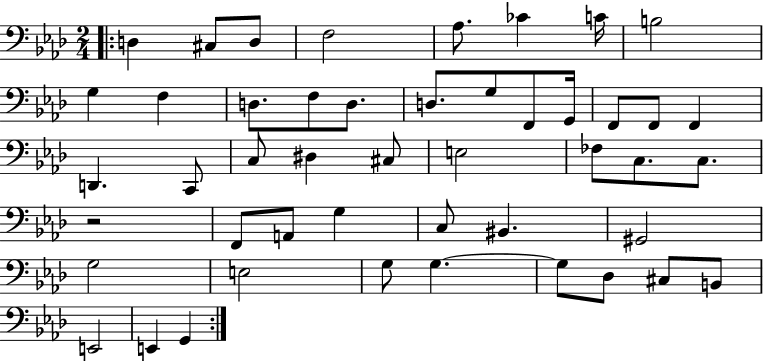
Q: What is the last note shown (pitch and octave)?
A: G2